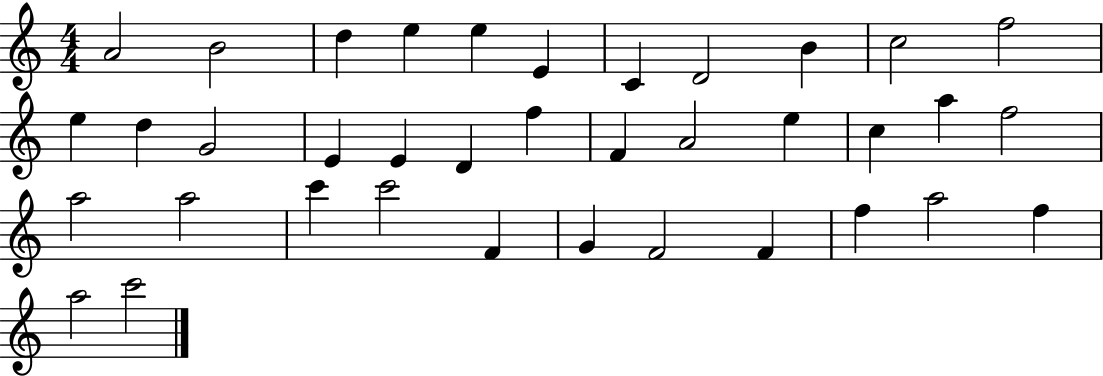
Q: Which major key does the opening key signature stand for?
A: C major